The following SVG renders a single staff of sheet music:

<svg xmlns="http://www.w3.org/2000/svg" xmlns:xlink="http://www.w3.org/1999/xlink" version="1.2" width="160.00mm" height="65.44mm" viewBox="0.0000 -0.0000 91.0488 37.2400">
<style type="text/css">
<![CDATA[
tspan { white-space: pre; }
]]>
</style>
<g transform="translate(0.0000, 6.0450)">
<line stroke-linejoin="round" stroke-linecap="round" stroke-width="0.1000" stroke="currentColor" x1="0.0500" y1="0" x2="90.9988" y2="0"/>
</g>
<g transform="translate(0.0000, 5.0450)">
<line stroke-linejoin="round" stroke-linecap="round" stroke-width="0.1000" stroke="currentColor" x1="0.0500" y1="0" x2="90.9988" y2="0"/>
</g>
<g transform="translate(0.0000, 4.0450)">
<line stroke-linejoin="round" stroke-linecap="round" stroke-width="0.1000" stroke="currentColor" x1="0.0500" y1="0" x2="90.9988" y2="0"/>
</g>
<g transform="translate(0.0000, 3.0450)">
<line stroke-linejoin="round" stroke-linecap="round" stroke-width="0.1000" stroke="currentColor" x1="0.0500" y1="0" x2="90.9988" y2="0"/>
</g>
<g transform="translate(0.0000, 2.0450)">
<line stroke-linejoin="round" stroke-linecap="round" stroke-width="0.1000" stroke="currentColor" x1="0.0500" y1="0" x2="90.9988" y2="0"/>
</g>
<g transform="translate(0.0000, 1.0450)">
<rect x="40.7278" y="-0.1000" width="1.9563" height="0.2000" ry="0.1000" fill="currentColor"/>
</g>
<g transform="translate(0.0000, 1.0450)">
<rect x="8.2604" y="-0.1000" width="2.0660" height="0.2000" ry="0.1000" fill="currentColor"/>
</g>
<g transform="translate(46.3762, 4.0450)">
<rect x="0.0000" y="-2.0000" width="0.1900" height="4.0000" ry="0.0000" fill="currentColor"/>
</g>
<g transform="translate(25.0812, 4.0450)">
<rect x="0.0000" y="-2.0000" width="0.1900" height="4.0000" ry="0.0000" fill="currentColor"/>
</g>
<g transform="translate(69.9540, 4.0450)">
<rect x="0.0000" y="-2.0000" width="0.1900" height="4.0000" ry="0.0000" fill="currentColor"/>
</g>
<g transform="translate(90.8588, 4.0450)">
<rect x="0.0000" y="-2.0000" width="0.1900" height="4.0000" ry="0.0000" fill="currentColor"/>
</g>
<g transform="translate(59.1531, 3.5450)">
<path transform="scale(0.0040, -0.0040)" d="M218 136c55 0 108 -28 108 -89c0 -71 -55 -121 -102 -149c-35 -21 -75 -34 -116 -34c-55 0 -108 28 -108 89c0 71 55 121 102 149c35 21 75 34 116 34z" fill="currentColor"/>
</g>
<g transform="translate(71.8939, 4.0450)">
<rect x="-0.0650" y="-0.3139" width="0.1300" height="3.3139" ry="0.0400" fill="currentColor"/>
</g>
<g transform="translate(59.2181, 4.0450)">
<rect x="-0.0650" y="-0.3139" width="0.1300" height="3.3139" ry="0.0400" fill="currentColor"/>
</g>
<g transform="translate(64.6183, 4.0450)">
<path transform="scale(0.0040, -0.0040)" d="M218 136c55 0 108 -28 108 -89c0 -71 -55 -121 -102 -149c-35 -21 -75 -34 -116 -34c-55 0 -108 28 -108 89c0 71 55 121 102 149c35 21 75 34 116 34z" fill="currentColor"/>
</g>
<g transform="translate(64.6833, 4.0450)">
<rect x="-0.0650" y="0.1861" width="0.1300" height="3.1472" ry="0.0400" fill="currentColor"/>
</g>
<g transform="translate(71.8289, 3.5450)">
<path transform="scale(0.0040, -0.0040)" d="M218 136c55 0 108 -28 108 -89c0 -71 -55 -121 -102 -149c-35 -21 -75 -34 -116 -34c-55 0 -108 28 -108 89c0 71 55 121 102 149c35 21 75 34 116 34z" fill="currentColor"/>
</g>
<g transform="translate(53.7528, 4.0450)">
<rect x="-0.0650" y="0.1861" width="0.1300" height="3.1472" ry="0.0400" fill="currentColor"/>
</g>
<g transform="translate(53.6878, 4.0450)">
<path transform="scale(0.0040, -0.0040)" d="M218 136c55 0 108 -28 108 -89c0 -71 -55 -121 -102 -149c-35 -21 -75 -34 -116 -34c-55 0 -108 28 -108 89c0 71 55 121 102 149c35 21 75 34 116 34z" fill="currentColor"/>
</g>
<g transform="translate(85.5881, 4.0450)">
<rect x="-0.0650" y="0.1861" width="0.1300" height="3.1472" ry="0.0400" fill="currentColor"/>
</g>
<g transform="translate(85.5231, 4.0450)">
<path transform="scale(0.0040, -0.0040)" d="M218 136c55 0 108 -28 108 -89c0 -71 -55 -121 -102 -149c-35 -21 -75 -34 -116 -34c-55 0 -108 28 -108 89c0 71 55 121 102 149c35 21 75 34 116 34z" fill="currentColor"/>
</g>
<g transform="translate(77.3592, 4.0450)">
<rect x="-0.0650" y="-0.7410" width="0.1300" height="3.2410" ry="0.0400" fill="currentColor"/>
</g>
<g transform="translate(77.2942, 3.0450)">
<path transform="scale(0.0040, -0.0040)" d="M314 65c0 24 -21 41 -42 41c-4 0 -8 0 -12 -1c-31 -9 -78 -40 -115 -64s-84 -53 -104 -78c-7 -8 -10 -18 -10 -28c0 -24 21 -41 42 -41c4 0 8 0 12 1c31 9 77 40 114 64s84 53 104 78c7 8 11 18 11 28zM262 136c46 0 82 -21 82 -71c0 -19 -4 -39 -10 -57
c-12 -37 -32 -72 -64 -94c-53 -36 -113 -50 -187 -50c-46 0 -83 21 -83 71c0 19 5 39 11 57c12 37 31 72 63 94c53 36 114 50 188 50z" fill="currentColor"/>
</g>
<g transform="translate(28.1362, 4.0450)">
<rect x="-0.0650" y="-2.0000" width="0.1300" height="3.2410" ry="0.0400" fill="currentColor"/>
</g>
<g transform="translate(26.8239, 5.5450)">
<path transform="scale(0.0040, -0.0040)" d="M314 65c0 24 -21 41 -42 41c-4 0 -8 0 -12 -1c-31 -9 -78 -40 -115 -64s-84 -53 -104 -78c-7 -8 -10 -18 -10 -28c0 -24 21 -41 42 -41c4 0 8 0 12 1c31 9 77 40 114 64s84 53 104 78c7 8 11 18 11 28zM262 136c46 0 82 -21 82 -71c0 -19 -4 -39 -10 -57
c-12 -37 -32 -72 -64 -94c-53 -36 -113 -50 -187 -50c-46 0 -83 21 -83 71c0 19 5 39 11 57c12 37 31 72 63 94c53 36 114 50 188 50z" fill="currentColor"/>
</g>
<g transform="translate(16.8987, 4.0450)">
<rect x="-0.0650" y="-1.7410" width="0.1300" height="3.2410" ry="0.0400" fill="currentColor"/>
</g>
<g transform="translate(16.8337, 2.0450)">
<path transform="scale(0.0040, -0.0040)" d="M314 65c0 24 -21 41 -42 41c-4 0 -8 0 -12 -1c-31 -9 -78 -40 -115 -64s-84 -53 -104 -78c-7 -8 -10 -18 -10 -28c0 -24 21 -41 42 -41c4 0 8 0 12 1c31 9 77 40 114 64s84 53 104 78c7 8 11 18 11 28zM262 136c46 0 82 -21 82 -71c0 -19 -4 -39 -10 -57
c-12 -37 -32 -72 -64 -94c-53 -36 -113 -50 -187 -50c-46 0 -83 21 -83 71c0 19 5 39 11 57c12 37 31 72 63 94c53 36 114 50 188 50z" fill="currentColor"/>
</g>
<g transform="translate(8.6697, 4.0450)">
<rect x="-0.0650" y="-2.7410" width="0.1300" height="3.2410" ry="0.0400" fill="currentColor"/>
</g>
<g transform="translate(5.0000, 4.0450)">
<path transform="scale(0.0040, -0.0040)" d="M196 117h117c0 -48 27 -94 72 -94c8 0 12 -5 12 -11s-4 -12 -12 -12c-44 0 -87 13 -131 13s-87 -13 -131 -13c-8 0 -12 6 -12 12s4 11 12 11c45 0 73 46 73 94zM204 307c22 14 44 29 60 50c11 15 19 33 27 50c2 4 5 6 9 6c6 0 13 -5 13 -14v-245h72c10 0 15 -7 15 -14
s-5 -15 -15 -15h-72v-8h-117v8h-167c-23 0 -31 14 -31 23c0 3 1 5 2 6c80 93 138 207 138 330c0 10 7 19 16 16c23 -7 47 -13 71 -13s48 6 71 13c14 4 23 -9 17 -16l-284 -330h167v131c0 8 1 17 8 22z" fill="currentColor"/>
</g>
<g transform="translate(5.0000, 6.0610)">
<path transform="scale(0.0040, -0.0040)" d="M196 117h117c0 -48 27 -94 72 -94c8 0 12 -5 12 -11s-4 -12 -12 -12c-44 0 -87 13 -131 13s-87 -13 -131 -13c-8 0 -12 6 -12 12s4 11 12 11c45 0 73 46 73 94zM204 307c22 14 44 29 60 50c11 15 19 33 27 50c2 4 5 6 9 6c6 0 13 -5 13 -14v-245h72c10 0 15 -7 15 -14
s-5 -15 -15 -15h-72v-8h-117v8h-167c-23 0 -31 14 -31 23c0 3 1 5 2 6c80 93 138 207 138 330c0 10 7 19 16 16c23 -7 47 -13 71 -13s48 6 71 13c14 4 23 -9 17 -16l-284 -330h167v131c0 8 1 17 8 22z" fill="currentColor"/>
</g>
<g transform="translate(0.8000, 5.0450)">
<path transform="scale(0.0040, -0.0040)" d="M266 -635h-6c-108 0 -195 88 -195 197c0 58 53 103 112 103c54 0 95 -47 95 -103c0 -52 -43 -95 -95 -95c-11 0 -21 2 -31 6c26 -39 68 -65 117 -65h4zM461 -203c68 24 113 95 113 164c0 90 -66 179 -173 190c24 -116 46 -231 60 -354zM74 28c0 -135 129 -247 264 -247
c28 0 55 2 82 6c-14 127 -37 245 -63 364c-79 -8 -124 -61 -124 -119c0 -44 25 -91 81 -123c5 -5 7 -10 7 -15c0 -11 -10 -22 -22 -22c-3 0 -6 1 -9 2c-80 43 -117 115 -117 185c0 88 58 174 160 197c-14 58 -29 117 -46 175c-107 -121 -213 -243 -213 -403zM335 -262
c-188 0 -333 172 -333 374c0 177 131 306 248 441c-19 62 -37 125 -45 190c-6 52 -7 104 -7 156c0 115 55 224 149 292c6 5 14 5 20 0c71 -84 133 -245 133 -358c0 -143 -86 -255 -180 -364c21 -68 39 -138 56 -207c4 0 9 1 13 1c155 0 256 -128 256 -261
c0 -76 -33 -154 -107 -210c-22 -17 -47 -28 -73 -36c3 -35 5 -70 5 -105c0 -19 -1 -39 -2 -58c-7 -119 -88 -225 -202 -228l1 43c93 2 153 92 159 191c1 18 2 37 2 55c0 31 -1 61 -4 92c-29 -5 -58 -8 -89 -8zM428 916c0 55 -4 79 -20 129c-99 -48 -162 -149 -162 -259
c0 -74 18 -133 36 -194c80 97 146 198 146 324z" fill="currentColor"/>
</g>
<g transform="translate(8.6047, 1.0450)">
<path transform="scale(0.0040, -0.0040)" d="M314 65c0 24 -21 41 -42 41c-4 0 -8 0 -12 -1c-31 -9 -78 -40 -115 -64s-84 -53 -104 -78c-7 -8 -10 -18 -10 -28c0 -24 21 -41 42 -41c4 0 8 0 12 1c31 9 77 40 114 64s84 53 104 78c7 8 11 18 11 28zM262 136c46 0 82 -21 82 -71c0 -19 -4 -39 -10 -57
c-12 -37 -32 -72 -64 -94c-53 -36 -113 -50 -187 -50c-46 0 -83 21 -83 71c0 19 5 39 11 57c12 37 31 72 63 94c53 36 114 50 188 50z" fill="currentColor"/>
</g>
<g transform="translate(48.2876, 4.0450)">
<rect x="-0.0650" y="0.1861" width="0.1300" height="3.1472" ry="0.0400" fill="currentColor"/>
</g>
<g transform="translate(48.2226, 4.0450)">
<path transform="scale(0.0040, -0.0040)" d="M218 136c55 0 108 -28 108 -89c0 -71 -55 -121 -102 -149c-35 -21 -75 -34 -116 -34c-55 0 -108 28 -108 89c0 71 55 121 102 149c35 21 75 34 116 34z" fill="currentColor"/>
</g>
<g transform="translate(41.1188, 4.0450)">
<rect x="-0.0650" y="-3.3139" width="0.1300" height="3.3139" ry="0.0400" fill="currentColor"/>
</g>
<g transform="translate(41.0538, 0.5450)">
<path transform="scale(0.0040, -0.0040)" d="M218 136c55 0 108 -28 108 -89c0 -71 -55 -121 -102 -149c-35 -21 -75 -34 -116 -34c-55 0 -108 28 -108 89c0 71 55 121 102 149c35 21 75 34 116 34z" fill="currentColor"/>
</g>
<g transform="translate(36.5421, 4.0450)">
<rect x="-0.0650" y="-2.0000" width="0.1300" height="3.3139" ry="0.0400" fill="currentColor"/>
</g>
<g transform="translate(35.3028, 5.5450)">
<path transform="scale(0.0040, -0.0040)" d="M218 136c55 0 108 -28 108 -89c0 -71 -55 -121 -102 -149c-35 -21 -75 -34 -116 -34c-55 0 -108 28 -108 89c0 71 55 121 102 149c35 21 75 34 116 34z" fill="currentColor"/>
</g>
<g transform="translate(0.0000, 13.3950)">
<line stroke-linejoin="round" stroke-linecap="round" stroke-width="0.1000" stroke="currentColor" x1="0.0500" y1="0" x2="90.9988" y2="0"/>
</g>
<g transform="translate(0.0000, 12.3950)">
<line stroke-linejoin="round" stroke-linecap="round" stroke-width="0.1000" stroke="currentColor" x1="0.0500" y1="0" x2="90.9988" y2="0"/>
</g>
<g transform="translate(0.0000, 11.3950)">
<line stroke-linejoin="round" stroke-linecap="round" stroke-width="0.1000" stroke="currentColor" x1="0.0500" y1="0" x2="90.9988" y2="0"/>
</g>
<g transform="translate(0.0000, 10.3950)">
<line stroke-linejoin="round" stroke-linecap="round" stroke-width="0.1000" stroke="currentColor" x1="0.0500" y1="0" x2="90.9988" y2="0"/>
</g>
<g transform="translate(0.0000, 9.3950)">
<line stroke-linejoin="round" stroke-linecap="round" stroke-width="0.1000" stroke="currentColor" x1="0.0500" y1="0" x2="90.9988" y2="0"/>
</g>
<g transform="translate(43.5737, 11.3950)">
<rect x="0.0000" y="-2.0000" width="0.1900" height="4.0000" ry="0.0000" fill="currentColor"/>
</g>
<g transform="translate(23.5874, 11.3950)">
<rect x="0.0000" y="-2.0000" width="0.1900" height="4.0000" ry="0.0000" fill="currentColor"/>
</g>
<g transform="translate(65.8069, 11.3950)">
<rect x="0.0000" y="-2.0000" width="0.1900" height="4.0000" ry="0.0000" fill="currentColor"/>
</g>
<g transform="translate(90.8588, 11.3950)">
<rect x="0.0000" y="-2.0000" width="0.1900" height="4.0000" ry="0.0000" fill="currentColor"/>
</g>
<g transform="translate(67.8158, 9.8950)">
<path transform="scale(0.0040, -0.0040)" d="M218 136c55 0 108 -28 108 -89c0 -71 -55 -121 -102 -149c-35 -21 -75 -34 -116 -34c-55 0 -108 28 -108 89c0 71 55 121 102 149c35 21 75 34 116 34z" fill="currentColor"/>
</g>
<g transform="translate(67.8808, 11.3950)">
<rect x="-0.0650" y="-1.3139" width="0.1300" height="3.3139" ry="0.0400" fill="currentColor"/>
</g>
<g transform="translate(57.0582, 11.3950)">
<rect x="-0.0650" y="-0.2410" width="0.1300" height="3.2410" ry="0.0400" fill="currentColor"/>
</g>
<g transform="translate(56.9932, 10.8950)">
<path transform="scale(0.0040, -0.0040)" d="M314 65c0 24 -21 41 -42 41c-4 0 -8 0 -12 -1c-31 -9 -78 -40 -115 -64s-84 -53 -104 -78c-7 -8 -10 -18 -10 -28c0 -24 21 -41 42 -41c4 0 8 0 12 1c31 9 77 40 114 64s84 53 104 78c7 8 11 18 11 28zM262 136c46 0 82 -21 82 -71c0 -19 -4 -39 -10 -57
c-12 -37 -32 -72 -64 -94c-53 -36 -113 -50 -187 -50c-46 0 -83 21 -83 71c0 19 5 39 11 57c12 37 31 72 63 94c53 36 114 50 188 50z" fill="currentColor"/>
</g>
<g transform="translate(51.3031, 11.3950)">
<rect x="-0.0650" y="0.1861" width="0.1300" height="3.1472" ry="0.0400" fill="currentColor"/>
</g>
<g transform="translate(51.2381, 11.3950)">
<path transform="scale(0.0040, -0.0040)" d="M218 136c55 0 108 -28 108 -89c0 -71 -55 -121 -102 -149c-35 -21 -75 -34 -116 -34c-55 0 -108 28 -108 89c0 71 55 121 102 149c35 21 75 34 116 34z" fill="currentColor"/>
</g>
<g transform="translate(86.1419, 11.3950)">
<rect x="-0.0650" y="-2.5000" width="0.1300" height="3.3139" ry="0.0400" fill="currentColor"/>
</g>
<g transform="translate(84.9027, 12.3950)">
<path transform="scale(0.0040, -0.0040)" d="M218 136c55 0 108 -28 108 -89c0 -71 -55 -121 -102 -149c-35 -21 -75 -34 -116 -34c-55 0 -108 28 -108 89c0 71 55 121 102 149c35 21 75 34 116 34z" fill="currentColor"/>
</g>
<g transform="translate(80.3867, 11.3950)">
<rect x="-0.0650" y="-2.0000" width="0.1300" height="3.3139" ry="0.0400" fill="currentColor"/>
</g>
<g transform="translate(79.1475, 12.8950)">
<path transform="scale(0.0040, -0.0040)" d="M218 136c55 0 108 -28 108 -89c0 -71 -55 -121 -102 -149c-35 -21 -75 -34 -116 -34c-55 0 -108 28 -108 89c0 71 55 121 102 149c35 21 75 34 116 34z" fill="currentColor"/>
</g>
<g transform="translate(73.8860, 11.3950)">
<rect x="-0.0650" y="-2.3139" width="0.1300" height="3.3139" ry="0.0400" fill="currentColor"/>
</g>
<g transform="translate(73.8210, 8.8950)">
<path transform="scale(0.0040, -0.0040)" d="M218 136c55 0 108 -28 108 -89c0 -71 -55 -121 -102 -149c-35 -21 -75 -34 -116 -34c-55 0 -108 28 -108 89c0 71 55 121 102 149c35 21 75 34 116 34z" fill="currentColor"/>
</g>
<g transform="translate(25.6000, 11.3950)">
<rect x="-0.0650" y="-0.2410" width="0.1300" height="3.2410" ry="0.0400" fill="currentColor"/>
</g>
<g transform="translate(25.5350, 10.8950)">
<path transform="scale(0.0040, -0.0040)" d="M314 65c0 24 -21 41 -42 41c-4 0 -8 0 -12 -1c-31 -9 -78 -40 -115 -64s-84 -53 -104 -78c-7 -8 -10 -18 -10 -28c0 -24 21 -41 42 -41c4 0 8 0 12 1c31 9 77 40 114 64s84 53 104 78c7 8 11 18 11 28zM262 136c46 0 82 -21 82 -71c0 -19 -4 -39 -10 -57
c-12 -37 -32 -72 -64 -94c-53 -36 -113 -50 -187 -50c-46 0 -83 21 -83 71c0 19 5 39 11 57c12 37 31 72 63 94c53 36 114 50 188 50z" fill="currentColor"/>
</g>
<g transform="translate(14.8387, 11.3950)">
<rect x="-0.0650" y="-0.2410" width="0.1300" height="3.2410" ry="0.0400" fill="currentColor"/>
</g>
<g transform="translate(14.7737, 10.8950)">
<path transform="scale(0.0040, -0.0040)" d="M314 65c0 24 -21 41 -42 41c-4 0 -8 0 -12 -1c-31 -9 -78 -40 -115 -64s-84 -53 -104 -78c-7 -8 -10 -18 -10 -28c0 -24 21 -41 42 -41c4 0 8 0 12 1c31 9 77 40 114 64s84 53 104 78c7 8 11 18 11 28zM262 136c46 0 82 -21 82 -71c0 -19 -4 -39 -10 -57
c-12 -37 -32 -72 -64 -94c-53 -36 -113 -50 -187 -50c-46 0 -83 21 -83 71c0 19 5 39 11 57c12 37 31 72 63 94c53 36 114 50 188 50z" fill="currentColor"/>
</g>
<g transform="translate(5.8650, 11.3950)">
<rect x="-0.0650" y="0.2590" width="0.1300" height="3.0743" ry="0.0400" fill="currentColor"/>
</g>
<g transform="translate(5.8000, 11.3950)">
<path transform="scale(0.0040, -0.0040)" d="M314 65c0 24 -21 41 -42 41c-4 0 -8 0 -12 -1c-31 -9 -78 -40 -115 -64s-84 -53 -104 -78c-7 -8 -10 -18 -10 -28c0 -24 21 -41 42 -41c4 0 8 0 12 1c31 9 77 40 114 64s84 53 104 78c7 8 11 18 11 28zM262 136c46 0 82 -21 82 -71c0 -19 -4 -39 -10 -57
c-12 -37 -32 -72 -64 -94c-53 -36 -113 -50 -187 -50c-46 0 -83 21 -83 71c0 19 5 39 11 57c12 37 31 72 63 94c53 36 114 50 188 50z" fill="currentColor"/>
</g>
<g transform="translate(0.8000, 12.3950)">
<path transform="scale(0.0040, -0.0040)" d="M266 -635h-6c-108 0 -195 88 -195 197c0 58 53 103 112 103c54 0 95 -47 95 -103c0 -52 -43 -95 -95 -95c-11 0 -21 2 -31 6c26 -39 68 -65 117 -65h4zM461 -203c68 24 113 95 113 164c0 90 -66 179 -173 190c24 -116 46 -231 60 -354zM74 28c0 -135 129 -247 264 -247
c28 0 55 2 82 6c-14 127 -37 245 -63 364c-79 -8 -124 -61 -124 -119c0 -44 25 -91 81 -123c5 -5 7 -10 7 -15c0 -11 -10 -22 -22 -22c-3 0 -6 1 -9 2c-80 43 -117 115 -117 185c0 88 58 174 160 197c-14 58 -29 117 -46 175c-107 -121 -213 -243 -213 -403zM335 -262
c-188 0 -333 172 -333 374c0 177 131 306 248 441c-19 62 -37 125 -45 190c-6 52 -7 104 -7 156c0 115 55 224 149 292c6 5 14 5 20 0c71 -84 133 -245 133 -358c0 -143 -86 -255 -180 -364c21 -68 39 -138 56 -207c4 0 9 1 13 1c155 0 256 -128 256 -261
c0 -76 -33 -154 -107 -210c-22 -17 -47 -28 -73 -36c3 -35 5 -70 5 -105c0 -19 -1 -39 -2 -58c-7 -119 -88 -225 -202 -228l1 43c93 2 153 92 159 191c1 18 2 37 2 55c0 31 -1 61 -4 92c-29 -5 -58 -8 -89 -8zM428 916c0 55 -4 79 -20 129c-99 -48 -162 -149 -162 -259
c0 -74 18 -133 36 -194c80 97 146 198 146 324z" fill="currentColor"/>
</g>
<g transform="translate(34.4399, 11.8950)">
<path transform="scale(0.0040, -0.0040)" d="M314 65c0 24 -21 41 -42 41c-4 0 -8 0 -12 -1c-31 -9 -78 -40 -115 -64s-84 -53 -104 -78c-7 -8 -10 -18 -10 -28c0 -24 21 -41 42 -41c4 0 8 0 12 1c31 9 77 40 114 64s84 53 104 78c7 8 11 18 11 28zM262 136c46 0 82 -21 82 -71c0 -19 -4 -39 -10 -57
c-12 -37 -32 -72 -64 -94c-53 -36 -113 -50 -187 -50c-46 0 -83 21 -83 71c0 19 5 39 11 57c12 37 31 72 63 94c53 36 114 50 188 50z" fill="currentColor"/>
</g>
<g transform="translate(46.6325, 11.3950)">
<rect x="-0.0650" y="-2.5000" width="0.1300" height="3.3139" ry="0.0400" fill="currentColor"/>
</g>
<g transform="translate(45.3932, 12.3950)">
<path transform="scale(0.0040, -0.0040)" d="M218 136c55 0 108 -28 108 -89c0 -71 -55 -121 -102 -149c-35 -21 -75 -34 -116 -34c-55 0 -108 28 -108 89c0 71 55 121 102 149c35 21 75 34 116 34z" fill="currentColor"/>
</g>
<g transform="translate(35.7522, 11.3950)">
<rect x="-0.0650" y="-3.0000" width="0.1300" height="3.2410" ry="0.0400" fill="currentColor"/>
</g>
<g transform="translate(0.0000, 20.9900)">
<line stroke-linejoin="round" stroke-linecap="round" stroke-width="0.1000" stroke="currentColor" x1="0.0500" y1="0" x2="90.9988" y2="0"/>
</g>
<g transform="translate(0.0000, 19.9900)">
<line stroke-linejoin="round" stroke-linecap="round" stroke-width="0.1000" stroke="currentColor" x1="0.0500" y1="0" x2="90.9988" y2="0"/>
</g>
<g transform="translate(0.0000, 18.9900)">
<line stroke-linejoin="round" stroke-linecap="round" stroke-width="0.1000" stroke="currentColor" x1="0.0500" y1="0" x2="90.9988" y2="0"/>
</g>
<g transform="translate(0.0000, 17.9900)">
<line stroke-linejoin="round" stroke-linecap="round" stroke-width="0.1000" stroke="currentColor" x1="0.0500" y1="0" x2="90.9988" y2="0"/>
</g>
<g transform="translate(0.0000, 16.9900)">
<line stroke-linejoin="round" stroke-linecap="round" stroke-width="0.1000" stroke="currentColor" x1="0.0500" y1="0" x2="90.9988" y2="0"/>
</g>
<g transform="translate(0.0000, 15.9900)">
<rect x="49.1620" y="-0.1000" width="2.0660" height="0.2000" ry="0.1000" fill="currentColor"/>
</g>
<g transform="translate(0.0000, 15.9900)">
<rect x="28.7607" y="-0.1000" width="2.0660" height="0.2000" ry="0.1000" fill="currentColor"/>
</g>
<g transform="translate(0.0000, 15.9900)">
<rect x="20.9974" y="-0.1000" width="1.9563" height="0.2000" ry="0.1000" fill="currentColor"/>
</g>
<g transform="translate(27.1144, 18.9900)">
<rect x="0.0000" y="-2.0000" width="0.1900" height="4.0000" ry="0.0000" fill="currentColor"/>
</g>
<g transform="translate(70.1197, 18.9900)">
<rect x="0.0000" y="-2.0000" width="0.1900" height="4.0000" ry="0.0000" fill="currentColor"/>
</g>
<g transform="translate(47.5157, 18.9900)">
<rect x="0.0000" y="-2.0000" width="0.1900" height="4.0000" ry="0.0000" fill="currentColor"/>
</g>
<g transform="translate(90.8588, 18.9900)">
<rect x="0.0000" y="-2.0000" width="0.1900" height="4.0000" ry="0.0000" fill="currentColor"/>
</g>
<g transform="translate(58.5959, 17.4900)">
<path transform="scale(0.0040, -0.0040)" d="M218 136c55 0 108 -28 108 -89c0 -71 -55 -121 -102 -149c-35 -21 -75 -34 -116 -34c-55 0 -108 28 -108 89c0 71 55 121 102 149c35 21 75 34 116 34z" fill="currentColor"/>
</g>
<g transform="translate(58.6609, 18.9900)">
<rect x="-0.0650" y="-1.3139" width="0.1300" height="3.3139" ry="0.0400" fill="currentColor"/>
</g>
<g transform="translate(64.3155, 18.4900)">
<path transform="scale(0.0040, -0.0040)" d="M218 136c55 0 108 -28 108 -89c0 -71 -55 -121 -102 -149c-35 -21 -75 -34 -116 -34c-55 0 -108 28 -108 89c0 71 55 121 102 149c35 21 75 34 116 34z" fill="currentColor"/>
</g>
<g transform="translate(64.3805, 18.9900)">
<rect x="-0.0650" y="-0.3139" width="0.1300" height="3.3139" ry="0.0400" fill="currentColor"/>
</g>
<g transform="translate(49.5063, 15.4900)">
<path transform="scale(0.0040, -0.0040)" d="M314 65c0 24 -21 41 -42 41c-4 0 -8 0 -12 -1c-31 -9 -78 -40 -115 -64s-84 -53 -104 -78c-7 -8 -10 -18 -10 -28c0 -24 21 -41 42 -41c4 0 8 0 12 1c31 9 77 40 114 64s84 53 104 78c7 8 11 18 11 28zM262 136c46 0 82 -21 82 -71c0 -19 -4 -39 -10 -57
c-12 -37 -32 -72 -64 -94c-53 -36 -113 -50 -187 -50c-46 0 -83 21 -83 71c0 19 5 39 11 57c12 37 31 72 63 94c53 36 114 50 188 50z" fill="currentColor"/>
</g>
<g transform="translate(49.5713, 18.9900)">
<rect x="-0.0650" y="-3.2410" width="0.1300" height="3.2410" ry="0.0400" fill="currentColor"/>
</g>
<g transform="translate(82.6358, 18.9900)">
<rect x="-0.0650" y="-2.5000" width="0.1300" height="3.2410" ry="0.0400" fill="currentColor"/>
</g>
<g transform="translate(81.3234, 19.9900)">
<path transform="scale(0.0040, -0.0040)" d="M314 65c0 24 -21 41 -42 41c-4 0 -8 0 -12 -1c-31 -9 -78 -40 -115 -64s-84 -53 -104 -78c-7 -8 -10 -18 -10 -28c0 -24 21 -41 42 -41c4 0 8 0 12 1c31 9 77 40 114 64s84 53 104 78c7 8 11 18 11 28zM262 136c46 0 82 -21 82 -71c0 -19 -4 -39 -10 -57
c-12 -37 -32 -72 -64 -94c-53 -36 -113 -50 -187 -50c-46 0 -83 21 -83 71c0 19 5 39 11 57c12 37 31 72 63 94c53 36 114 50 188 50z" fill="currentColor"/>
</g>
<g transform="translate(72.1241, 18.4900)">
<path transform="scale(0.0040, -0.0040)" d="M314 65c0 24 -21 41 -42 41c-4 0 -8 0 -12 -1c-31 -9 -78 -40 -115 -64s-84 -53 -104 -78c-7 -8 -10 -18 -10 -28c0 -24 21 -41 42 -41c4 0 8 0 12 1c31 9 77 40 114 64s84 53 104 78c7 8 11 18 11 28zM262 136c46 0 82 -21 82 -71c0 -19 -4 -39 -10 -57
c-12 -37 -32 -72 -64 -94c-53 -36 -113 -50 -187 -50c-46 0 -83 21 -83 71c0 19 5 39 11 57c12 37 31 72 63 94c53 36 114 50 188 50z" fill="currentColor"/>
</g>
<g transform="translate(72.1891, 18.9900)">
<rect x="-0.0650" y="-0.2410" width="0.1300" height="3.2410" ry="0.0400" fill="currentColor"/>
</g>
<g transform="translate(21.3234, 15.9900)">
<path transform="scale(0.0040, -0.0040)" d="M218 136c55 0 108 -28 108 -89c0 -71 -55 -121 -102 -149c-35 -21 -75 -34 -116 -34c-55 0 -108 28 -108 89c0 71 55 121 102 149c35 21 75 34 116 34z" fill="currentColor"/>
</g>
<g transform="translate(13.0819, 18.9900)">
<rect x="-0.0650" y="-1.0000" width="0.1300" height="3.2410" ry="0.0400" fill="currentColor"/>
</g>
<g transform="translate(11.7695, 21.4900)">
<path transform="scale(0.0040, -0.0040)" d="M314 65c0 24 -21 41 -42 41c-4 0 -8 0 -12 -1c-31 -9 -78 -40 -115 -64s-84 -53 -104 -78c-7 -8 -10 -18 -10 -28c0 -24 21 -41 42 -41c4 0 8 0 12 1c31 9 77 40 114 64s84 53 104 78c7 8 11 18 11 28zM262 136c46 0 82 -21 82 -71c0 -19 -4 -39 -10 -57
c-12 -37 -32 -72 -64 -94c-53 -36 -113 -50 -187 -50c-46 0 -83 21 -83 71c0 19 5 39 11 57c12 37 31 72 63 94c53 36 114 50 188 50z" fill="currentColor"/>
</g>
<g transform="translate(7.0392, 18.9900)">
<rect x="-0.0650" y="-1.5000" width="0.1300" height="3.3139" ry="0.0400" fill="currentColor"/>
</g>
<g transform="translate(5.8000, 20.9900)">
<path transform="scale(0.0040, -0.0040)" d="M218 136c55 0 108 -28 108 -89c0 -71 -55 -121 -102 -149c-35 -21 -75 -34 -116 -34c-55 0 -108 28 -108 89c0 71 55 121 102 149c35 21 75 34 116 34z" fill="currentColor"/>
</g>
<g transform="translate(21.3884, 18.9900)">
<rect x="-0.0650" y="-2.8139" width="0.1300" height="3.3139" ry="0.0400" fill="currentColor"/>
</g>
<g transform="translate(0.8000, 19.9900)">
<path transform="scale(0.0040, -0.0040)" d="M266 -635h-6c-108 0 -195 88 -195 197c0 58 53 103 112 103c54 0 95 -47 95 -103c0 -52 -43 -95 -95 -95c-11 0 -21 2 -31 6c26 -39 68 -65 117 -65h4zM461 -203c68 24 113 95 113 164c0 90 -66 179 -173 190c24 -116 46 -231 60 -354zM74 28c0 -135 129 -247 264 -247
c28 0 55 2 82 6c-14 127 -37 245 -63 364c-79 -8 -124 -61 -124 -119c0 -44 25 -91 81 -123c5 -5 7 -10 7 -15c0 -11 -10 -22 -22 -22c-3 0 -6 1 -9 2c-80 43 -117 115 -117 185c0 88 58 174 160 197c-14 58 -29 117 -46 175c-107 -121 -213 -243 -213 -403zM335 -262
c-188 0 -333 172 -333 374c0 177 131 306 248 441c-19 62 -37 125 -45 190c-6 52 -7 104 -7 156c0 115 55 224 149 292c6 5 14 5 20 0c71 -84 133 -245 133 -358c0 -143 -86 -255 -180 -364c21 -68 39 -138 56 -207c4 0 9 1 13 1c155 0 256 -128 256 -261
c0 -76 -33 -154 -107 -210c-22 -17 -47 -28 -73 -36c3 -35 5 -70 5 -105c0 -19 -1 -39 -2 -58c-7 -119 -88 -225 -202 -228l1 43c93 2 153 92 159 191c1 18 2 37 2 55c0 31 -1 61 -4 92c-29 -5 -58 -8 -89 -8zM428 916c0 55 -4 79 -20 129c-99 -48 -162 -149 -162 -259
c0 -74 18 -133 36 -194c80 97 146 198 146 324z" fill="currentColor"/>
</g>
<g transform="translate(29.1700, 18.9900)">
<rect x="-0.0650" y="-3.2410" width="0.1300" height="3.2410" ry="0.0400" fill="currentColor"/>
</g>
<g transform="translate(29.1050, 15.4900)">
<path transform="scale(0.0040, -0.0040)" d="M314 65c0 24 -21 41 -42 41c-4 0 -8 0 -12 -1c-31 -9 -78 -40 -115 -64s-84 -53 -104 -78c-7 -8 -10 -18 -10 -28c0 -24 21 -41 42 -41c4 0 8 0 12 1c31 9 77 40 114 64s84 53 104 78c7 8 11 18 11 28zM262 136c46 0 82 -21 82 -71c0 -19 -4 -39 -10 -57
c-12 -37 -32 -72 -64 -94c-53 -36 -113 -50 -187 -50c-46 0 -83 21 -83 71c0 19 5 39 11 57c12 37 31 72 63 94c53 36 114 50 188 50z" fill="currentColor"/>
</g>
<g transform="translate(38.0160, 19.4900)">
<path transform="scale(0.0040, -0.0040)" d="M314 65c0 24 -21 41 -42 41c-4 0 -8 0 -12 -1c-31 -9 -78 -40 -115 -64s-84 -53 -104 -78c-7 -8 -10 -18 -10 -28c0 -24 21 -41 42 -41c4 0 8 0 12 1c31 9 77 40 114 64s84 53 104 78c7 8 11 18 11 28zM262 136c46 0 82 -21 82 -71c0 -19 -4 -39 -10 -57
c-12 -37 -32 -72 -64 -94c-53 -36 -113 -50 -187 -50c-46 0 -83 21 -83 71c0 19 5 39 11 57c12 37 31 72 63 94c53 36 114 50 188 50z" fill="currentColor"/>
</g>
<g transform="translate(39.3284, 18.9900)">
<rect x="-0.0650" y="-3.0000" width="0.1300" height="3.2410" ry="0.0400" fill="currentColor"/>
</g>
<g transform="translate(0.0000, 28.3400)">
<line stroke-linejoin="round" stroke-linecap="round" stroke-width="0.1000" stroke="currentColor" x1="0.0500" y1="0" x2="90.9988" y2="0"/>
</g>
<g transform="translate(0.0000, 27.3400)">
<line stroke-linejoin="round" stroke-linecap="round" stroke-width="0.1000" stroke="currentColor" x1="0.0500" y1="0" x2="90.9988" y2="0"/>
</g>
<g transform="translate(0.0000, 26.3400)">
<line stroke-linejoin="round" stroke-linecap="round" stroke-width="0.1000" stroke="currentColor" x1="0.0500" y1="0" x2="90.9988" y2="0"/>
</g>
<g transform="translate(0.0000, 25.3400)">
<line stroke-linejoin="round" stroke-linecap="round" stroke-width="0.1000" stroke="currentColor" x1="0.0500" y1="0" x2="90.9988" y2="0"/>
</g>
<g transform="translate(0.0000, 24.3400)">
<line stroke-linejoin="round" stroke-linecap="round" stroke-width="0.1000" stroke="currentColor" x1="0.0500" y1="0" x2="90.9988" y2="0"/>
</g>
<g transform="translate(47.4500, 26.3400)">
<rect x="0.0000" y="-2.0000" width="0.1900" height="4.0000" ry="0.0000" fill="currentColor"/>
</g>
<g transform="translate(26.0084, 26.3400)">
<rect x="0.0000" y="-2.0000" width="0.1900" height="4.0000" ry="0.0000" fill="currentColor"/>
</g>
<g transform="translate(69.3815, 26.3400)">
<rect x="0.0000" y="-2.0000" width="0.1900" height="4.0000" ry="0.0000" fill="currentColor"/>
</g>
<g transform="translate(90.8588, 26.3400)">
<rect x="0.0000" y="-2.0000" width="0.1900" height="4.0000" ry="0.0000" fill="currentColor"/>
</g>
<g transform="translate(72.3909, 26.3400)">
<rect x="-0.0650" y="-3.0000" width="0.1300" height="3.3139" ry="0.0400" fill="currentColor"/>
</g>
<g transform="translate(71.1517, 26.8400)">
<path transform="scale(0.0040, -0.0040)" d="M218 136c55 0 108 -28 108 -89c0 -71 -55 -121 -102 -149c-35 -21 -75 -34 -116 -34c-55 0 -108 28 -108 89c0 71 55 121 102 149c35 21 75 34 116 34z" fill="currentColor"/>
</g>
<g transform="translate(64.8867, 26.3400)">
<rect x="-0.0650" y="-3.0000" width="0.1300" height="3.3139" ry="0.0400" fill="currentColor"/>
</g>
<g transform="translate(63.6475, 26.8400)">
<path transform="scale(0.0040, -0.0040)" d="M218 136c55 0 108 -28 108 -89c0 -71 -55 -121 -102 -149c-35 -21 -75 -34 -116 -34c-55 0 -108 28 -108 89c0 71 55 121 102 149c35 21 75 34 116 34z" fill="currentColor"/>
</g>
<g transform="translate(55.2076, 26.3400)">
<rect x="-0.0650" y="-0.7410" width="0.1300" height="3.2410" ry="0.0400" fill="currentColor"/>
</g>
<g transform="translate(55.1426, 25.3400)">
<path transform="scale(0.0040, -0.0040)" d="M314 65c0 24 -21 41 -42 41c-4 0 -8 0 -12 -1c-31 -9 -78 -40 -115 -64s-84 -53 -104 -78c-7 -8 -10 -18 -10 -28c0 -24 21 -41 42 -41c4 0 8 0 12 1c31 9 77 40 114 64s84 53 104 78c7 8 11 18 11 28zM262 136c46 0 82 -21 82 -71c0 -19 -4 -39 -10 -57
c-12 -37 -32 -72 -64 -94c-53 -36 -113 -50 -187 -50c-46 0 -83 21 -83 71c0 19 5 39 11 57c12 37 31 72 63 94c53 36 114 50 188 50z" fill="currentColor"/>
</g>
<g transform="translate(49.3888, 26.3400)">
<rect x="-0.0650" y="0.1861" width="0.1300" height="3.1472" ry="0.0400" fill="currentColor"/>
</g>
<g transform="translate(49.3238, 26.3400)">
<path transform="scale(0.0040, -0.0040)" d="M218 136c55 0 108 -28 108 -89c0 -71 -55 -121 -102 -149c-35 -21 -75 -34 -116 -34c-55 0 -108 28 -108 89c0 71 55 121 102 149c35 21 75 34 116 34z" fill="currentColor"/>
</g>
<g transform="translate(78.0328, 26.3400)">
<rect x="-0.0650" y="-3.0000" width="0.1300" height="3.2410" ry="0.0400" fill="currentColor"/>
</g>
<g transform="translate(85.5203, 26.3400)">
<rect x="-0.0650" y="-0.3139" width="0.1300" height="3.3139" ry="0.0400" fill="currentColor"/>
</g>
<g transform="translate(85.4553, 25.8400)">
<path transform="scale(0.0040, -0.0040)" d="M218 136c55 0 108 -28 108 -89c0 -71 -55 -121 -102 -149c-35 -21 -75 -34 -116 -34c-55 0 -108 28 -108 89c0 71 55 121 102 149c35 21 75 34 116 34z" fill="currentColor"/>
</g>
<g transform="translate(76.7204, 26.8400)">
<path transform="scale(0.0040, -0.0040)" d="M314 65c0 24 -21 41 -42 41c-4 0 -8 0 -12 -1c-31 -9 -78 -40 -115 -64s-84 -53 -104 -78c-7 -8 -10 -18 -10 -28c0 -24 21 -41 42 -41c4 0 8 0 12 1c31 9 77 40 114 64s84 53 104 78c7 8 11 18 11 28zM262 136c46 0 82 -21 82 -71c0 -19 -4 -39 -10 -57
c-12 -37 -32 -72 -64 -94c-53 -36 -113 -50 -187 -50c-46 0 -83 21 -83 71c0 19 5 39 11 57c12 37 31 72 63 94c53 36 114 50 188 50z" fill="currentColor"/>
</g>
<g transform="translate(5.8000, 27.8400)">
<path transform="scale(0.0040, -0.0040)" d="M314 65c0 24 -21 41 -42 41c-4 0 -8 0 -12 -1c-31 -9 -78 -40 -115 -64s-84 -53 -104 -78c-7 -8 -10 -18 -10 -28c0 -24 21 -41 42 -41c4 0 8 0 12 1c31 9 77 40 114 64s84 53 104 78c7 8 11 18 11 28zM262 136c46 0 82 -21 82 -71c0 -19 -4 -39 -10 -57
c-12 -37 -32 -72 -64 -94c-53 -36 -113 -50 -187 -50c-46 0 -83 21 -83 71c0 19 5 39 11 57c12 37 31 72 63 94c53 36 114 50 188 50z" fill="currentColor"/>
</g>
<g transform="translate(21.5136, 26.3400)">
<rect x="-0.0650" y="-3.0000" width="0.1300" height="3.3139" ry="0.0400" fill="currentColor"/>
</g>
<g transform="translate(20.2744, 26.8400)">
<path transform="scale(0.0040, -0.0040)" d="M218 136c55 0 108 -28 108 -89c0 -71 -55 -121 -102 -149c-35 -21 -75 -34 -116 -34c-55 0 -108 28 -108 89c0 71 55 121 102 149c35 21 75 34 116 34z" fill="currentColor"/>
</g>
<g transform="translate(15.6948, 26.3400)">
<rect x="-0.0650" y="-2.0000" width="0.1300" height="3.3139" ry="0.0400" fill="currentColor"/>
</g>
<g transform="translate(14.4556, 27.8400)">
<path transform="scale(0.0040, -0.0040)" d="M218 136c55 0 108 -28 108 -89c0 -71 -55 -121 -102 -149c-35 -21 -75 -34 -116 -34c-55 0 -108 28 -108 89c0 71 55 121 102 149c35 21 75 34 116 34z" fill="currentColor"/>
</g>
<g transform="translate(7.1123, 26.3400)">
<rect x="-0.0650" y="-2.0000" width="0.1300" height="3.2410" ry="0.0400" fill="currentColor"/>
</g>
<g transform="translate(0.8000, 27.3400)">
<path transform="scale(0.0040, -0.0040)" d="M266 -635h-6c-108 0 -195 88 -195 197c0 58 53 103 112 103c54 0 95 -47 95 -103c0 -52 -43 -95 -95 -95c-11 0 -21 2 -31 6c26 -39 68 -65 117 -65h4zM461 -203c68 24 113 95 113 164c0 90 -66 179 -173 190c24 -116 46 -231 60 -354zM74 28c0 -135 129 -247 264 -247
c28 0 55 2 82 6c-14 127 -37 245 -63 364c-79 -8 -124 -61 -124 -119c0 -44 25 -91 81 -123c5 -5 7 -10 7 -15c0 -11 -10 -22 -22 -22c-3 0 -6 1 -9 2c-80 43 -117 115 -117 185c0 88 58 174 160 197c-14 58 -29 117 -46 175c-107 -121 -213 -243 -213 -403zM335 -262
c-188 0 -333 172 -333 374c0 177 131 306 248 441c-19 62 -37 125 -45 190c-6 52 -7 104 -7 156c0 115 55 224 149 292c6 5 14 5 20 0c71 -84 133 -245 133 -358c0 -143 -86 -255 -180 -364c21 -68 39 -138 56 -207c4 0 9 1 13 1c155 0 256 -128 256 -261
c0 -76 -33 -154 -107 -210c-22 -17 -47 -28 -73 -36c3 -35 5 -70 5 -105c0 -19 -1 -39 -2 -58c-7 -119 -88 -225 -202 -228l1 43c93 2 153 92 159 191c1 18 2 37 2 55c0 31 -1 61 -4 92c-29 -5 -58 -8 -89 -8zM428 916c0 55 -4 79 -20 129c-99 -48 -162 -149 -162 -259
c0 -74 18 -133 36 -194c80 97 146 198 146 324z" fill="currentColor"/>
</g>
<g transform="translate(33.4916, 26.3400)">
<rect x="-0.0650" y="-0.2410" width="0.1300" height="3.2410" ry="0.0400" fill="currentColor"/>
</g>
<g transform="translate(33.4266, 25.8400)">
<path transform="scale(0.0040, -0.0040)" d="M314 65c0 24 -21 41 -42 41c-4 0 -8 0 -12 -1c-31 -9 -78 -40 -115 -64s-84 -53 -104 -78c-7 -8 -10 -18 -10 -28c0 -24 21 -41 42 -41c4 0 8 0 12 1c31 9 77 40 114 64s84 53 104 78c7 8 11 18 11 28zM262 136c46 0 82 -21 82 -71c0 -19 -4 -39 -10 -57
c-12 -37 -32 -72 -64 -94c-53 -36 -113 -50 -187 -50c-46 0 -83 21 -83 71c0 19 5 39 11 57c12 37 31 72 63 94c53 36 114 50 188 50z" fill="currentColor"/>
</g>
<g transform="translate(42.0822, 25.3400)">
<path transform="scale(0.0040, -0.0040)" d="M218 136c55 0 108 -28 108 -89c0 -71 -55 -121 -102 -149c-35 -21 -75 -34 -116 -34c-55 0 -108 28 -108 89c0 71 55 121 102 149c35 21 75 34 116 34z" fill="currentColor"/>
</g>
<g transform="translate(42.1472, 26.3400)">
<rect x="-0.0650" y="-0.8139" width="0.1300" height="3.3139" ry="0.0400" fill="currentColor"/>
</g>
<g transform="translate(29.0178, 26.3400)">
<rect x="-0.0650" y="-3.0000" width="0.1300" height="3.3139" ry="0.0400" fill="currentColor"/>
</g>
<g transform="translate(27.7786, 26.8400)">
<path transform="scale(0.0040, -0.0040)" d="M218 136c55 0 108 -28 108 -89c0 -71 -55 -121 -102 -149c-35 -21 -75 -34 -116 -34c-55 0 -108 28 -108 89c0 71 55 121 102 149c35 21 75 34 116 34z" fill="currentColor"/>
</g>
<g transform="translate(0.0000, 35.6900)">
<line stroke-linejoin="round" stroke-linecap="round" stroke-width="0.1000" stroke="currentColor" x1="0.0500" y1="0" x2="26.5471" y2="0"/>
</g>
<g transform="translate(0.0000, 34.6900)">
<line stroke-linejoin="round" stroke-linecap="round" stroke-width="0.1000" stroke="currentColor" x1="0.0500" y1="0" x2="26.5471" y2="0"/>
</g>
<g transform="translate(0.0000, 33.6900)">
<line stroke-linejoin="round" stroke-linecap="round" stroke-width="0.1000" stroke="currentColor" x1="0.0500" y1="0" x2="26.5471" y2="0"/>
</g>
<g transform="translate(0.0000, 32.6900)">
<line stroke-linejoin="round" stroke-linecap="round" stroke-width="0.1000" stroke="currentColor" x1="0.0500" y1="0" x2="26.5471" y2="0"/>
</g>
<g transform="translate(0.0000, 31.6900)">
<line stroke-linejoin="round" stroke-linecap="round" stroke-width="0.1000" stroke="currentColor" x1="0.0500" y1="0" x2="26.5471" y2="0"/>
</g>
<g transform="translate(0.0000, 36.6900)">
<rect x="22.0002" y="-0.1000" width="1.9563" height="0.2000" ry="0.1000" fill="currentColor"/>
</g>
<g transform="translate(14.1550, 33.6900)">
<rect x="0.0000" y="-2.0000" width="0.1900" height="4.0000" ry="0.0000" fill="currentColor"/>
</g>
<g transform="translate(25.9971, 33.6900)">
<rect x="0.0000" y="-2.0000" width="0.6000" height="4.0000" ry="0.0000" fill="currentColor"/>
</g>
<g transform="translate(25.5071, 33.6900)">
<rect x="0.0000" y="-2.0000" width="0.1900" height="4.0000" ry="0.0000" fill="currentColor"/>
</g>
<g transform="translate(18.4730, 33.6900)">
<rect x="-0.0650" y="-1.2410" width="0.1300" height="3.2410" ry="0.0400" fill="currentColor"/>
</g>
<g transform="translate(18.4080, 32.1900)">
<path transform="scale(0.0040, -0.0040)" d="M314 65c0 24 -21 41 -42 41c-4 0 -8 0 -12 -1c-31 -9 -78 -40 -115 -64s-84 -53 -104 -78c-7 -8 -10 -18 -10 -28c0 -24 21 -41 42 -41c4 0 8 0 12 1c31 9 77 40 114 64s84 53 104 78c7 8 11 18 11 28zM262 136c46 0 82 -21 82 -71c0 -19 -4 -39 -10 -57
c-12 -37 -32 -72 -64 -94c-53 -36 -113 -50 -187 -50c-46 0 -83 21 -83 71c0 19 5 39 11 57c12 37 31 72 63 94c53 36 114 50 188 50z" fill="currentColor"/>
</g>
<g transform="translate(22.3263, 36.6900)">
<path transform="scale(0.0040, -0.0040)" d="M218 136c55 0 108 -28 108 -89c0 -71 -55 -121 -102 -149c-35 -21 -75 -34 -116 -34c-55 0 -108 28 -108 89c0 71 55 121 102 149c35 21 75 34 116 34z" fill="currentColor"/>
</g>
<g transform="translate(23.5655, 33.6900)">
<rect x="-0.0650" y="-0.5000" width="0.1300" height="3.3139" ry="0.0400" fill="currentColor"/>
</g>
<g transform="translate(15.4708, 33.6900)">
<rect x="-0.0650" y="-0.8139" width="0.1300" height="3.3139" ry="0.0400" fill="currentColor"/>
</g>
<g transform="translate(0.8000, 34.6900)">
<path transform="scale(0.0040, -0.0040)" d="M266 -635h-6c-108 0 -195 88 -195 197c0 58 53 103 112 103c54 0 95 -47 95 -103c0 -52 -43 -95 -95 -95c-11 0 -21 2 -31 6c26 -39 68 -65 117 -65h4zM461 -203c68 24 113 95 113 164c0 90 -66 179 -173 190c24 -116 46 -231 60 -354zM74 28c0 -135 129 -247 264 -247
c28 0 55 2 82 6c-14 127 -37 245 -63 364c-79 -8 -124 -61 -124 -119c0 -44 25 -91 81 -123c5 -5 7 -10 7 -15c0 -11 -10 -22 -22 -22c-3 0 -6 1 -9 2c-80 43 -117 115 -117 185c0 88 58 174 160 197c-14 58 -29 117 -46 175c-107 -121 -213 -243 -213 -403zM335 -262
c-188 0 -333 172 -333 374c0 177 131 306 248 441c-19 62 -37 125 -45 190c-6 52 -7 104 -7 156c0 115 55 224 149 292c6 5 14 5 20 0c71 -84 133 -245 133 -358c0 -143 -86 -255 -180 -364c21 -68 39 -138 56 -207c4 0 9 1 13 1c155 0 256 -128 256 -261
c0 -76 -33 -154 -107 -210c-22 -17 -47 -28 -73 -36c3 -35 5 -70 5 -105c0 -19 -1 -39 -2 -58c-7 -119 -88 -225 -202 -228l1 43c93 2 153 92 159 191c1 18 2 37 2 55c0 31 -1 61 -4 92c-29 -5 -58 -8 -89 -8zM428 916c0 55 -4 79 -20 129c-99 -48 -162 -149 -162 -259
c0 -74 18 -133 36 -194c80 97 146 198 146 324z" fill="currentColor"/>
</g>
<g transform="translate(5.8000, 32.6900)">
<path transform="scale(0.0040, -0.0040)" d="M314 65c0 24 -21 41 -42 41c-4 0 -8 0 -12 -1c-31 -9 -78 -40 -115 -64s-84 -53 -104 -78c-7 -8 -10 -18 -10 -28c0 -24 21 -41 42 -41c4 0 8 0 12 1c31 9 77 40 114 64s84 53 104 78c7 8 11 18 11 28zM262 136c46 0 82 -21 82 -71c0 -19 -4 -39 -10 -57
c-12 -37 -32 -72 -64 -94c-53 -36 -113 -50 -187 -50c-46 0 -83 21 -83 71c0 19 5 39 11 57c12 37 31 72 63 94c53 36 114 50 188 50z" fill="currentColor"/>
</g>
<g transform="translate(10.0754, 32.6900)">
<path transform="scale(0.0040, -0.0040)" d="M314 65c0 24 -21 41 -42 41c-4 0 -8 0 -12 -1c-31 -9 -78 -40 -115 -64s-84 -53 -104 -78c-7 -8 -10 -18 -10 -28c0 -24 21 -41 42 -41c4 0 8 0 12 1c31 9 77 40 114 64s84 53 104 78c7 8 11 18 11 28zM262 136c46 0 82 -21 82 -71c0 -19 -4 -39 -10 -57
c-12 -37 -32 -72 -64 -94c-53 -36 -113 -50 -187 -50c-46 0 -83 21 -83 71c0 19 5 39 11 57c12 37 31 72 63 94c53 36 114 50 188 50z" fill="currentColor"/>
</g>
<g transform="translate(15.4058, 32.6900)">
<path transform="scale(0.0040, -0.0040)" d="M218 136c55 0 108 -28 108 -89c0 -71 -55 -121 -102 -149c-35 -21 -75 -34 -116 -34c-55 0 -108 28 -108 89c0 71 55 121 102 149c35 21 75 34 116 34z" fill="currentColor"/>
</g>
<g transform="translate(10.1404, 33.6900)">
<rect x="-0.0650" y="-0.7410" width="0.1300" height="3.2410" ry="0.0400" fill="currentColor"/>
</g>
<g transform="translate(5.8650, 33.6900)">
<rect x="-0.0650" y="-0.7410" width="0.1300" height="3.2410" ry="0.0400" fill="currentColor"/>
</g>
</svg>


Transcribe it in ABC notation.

X:1
T:
M:4/4
L:1/8
K:C
a4 f4 | F4 F2 b2 | B2 B2 c2 B2 | c2 d4 B2 |
B4 c4 | c4 A4 | G2 B2 c4 | e2 g2 F2 G2 |
E2 D4 a2 | b4 A4 | b4 e2 c2 | c4 G4 |
F4 F2 A2 | A2 c4 d2 | B2 d4 A2 | A2 A4 c2 |
d4 d4 | d2 e4 C2 |]